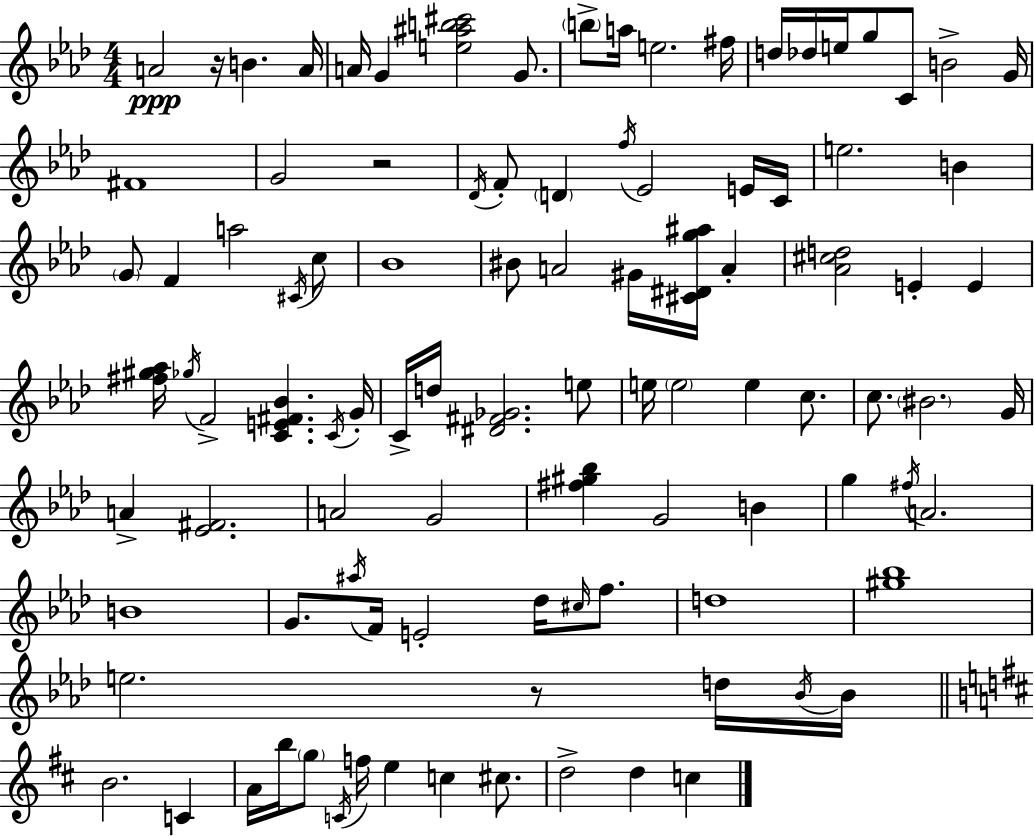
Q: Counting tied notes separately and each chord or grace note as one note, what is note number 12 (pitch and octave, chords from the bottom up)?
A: D5